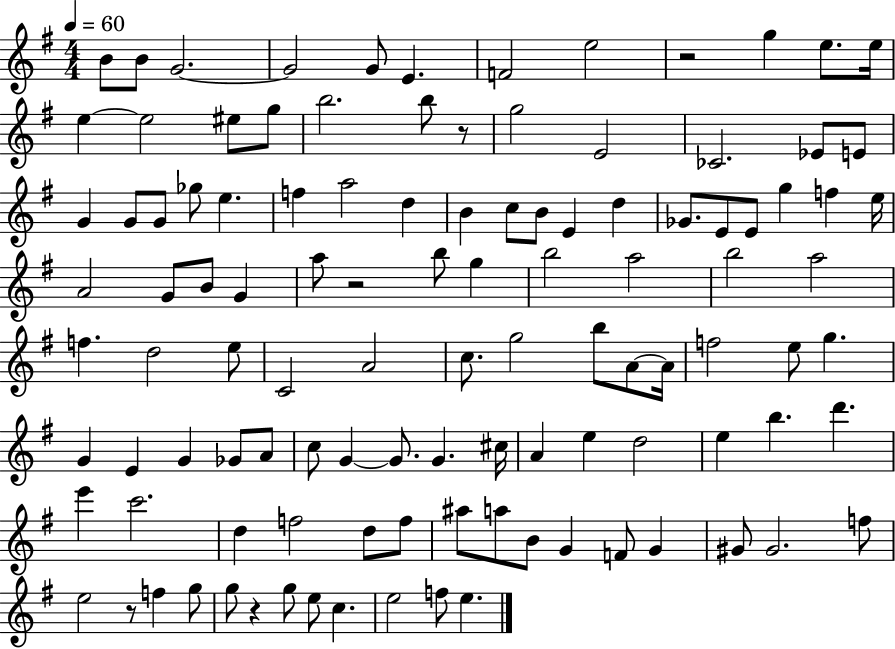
B4/e B4/e G4/h. G4/h G4/e E4/q. F4/h E5/h R/h G5/q E5/e. E5/s E5/q E5/h E#5/e G5/e B5/h. B5/e R/e G5/h E4/h Cb4/h. Eb4/e E4/e G4/q G4/e G4/e Gb5/e E5/q. F5/q A5/h D5/q B4/q C5/e B4/e E4/q D5/q Gb4/e. E4/e E4/e G5/q F5/q E5/s A4/h G4/e B4/e G4/q A5/e R/h B5/e G5/q B5/h A5/h B5/h A5/h F5/q. D5/h E5/e C4/h A4/h C5/e. G5/h B5/e A4/e A4/s F5/h E5/e G5/q. G4/q E4/q G4/q Gb4/e A4/e C5/e G4/q G4/e. G4/q. C#5/s A4/q E5/q D5/h E5/q B5/q. D6/q. E6/q C6/h. D5/q F5/h D5/e F5/e A#5/e A5/e B4/e G4/q F4/e G4/q G#4/e G#4/h. F5/e E5/h R/e F5/q G5/e G5/e R/q G5/e E5/e C5/q. E5/h F5/e E5/q.